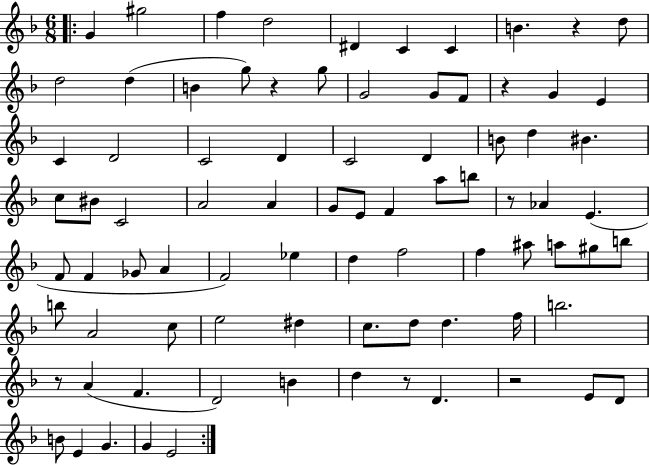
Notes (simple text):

G4/q G#5/h F5/q D5/h D#4/q C4/q C4/q B4/q. R/q D5/e D5/h D5/q B4/q G5/e R/q G5/e G4/h G4/e F4/e R/q G4/q E4/q C4/q D4/h C4/h D4/q C4/h D4/q B4/e D5/q B#4/q. C5/e B#4/e C4/h A4/h A4/q G4/e E4/e F4/q A5/e B5/e R/e Ab4/q E4/q. F4/e F4/q Gb4/e A4/q F4/h Eb5/q D5/q F5/h F5/q A#5/e A5/e G#5/e B5/e B5/e A4/h C5/e E5/h D#5/q C5/e. D5/e D5/q. F5/s B5/h. R/e A4/q F4/q. D4/h B4/q D5/q R/e D4/q. R/h E4/e D4/e B4/e E4/q G4/q. G4/q E4/h